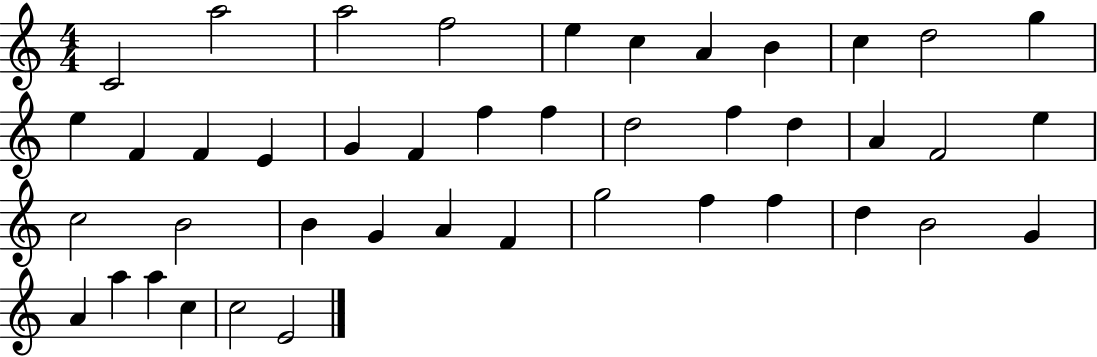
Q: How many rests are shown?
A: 0